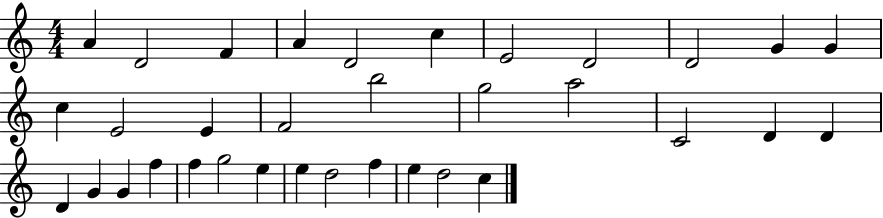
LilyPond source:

{
  \clef treble
  \numericTimeSignature
  \time 4/4
  \key c \major
  a'4 d'2 f'4 | a'4 d'2 c''4 | e'2 d'2 | d'2 g'4 g'4 | \break c''4 e'2 e'4 | f'2 b''2 | g''2 a''2 | c'2 d'4 d'4 | \break d'4 g'4 g'4 f''4 | f''4 g''2 e''4 | e''4 d''2 f''4 | e''4 d''2 c''4 | \break \bar "|."
}